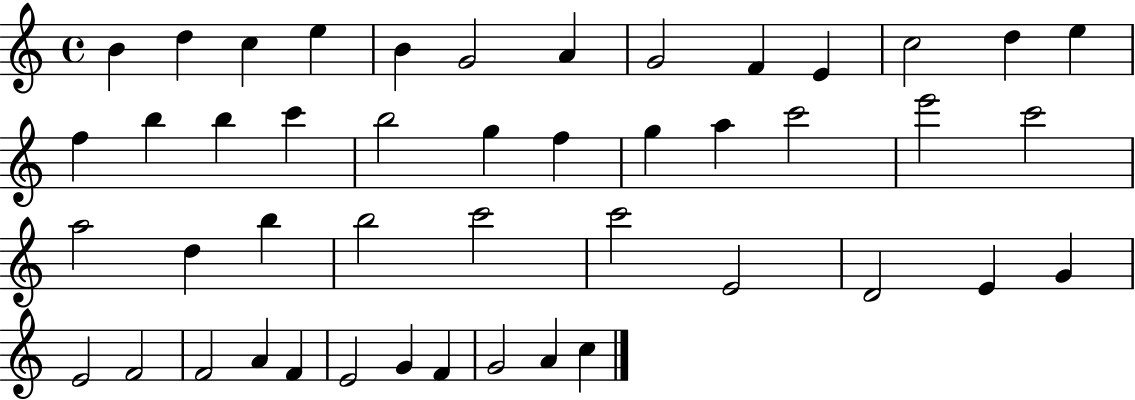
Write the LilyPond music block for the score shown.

{
  \clef treble
  \time 4/4
  \defaultTimeSignature
  \key c \major
  b'4 d''4 c''4 e''4 | b'4 g'2 a'4 | g'2 f'4 e'4 | c''2 d''4 e''4 | \break f''4 b''4 b''4 c'''4 | b''2 g''4 f''4 | g''4 a''4 c'''2 | e'''2 c'''2 | \break a''2 d''4 b''4 | b''2 c'''2 | c'''2 e'2 | d'2 e'4 g'4 | \break e'2 f'2 | f'2 a'4 f'4 | e'2 g'4 f'4 | g'2 a'4 c''4 | \break \bar "|."
}